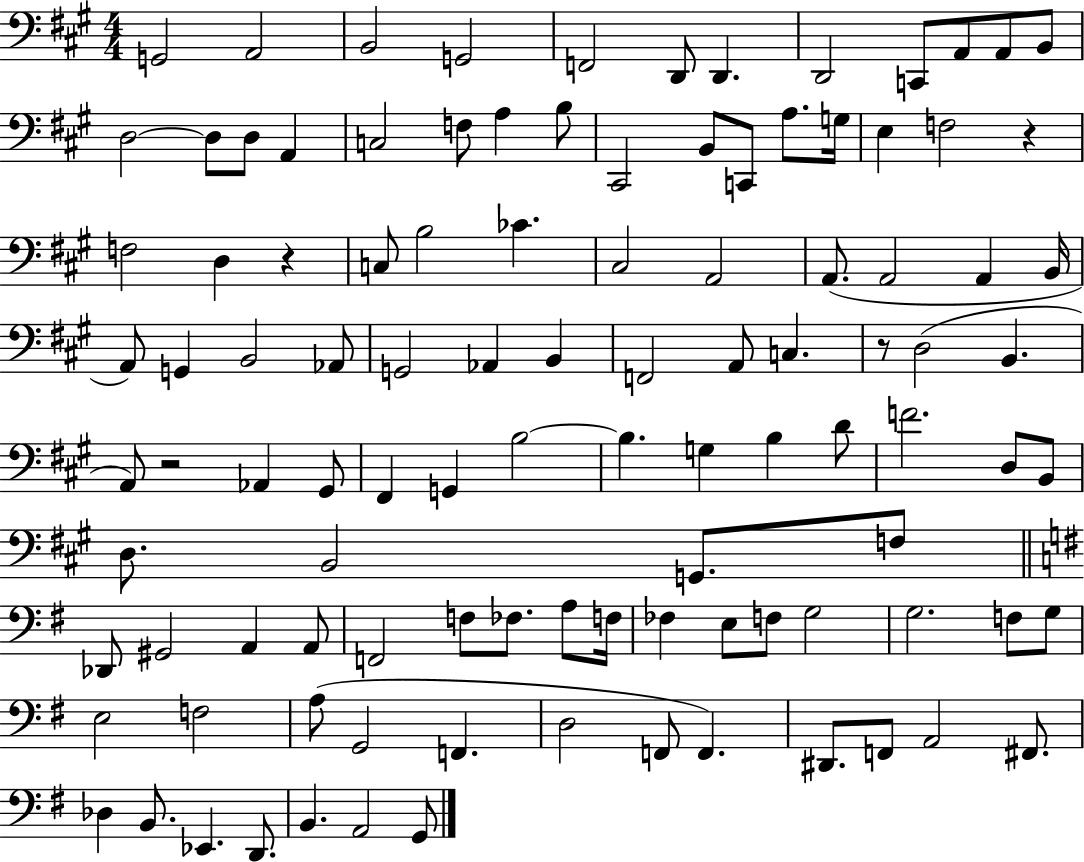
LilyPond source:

{
  \clef bass
  \numericTimeSignature
  \time 4/4
  \key a \major
  g,2 a,2 | b,2 g,2 | f,2 d,8 d,4. | d,2 c,8 a,8 a,8 b,8 | \break d2~ d8 d8 a,4 | c2 f8 a4 b8 | cis,2 b,8 c,8 a8. g16 | e4 f2 r4 | \break f2 d4 r4 | c8 b2 ces'4. | cis2 a,2 | a,8.( a,2 a,4 b,16 | \break a,8) g,4 b,2 aes,8 | g,2 aes,4 b,4 | f,2 a,8 c4. | r8 d2( b,4. | \break a,8) r2 aes,4 gis,8 | fis,4 g,4 b2~ | b4. g4 b4 d'8 | f'2. d8 b,8 | \break d8. b,2 g,8. f8 | \bar "||" \break \key g \major des,8 gis,2 a,4 a,8 | f,2 f8 fes8. a8 f16 | fes4 e8 f8 g2 | g2. f8 g8 | \break e2 f2 | a8( g,2 f,4. | d2 f,8 f,4.) | dis,8. f,8 a,2 fis,8. | \break des4 b,8. ees,4. d,8. | b,4. a,2 g,8 | \bar "|."
}